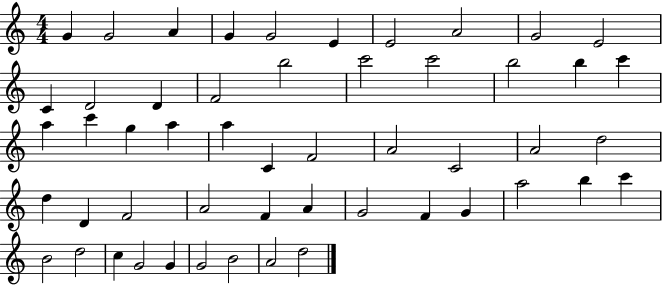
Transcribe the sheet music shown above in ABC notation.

X:1
T:
M:4/4
L:1/8
K:C
G2 G4 A2 | G2 G4 E2 | E4 A4 | G4 E4 |
C2 D4 D2 | F4 b4 | c'4 c'4 | b4 b2 c'2 |
a2 c'2 g2 a2 | a2 C2 F4 | A4 C4 | A4 d4 |
d2 D2 F4 | A4 F2 A2 | G4 F2 G2 | a4 b2 c'2 |
B4 d4 | c2 G4 G2 | G4 B4 | A4 d4 |]